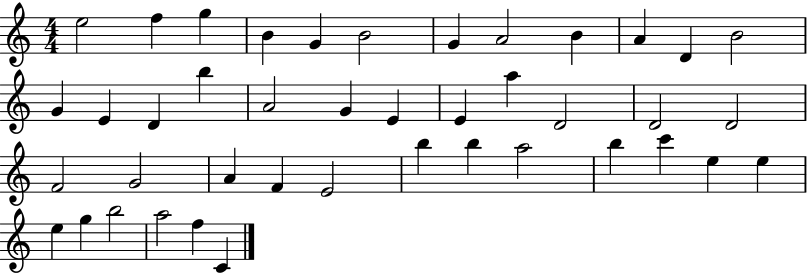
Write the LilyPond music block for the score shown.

{
  \clef treble
  \numericTimeSignature
  \time 4/4
  \key c \major
  e''2 f''4 g''4 | b'4 g'4 b'2 | g'4 a'2 b'4 | a'4 d'4 b'2 | \break g'4 e'4 d'4 b''4 | a'2 g'4 e'4 | e'4 a''4 d'2 | d'2 d'2 | \break f'2 g'2 | a'4 f'4 e'2 | b''4 b''4 a''2 | b''4 c'''4 e''4 e''4 | \break e''4 g''4 b''2 | a''2 f''4 c'4 | \bar "|."
}